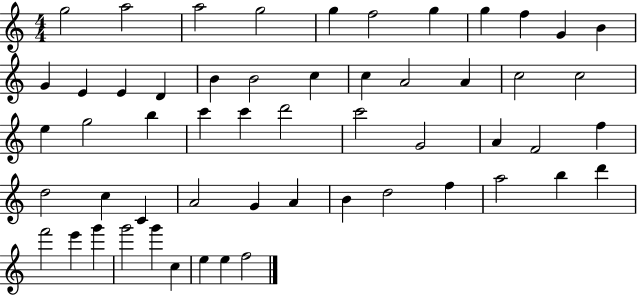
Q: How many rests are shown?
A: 0